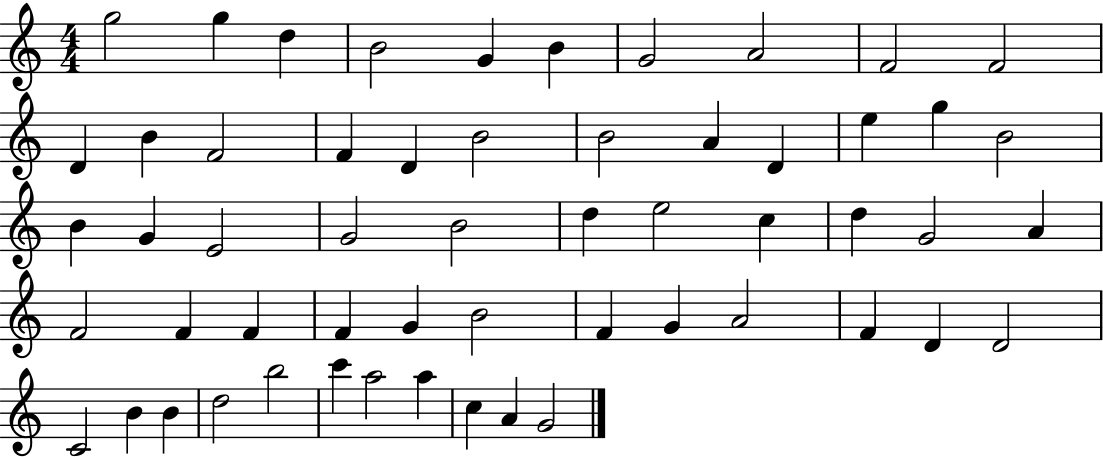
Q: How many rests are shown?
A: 0